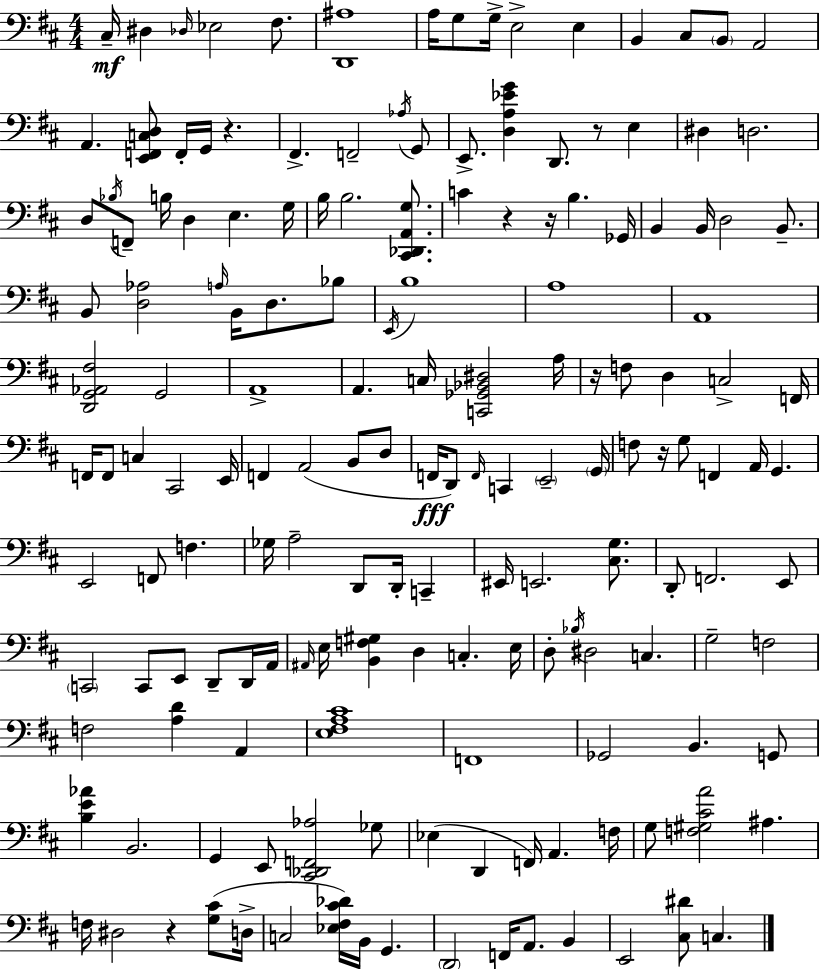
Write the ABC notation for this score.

X:1
T:
M:4/4
L:1/8
K:D clef=bass
!mf!!tenuto!C,/2 ^D,2 {_D,/2} _E,4 F,3/2 | [D,,^A,]8 | A,/2 G, !accent!G,/2 !accent!E,4 E,2 | B,,2 C, B,, A,,4 |
A,,3 [E,,=F,,=C,D,] .=F,,/2 G,,/2 z3 | !accent!F,,3 !tenuto!=F,,4 {/_A,/2} G,, | !accent!E,,3/2 [D,A,_EG]2 D,,3/2 z =E,2 | ^D,2 =D,6 |
D, {/_B,/2} !tenuto!=F,, =B,/2 D,2 E,3 G,/2 | B,/2 B,6 [C,,_D,,A,,G,]3/2 | =C2 z2 z/2 B,3 _G,,/2 | B,,2 B,,/2 D,4 !tenuto!B,,3/2 |
B,, [D,_A,]4 {=A,/2} B,,/2 D,3/2 _B, | {/E,,/2} B,8 | A,8 | A,,8 |
[D,,G,,_A,,F,]4 G,,4 | !accent!A,,8 | A,,3 =C,/2 [=C,,_G,,_B,,^D,]4 A,/2 | z/2 =F, D,2 !accent!=C,4 =F,,/2 |
=F,,/2 =F,, =C,2 ^C,,4 E,,/2 | =F,,2 (A,,4 B,, D, | !fff!=F,,/2 D,,) {=F,,/2} =C,,2 !tenuto!E,,4 G,,/2 | =F, z/2 G, =F,,2 A,,/2 G,,3 |
E,,4 =F,, =F,3 | _G,/2 !tenuto!A,4 D,, .D,,/2 !tenuto!=C,,2 | ^E,,/2 =E,,6 [C,G,]3/2 | .D,, =F,,6 E,, |
=C,,4 =C,, E,, !tenuto!D,, D,,/2 A,,/2 | {^A,,/2} E,/2 [B,,=F,^G,]2 D,2 .=C,3 E,/2 | .D, {/_B,/2} ^D,4 =C,3 | !tenuto!G,4 =F,4 |
=F,4 [A,D]2 A,,2 | [E,F,A,C]8 | =F,,8 | _G,,4 B,,3 =G,, |
[B,E_A]2 B,,6 | G,,2 E,, [C,,_D,,=F,,_A,]4 _G, | (_E,2 D,,2 =F,,/2) A,,3 =F,/2 | G, [=F,^G,CA]4 ^A,3 |
=F,/2 ^D,4 z2 ([G,C] !accent!=D,/2 | =C,4 [_E,F,^C_D]/2) B,,/2 G,,3 | D,,4 =F,,/2 A,,3/2 B,,2 | E,,4 [C,^D] =C,3 |]